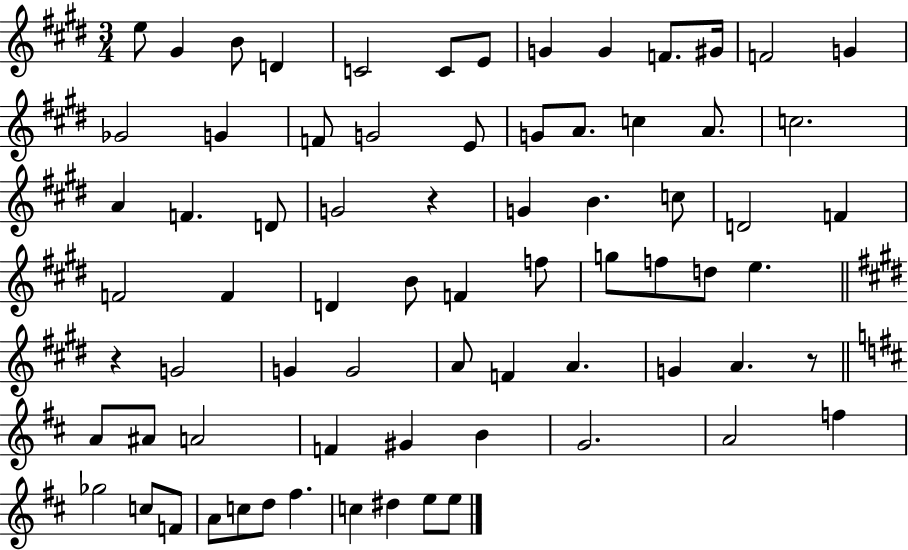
{
  \clef treble
  \numericTimeSignature
  \time 3/4
  \key e \major
  e''8 gis'4 b'8 d'4 | c'2 c'8 e'8 | g'4 g'4 f'8. gis'16 | f'2 g'4 | \break ges'2 g'4 | f'8 g'2 e'8 | g'8 a'8. c''4 a'8. | c''2. | \break a'4 f'4. d'8 | g'2 r4 | g'4 b'4. c''8 | d'2 f'4 | \break f'2 f'4 | d'4 b'8 f'4 f''8 | g''8 f''8 d''8 e''4. | \bar "||" \break \key e \major r4 g'2 | g'4 g'2 | a'8 f'4 a'4. | g'4 a'4. r8 | \break \bar "||" \break \key d \major a'8 ais'8 a'2 | f'4 gis'4 b'4 | g'2. | a'2 f''4 | \break ges''2 c''8 f'8 | a'8 c''8 d''8 fis''4. | c''4 dis''4 e''8 e''8 | \bar "|."
}